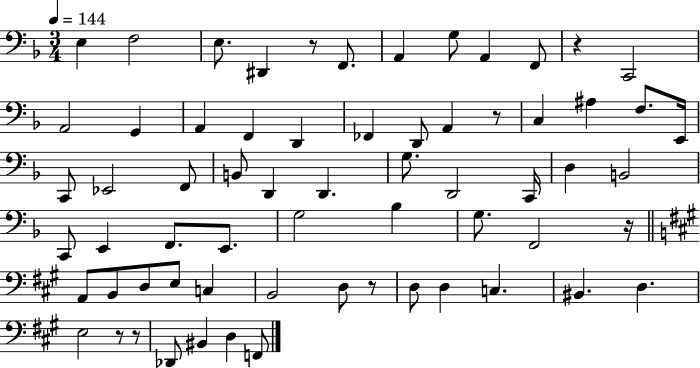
X:1
T:
M:3/4
L:1/8
Q:1/4=144
K:F clef=bass
E,2 F,4 | E,3/2 ^D,,2 z F,,3/2 | A,,2 G, A,,2 F,, | z2 C,,4 |
A,,4 G,,2 | A,,2 F,,2 D,,2 | _F,,2 D,, A,,2 z | C,2 ^A,2 F,3/2 E,,/2 |
C,, _E,,4 F,, | =B,, D,,2 D,,3 | G,3/2 D,,4 C,,/2 | D,2 =B,,4 |
C,, E,,2 F,,3/2 E,,3/2 | G,4 B,2 | G,3/2 F,,4 z/2 ||
K:A clef=bass
A,, B,, D, E, =C,2 | B,,4 D, z | D, D,2 =C,3 | ^B,,3 D,3 |
E,4 z z | _D,, ^B,,2 =D,2 =F,, |]